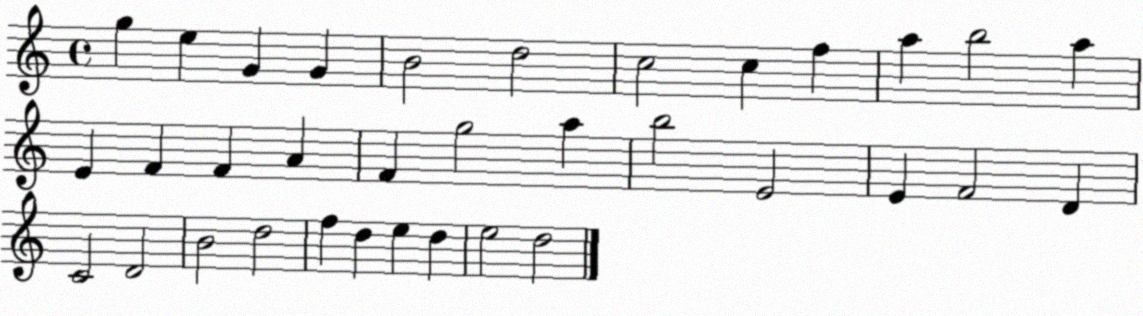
X:1
T:
M:C
L:1/8
K:C
g2 e2 G2 G2 | B4 d4 | c4 c2 f2 | a2 b4 a2 |
E2 F2 F2 A2 | F2 g4 a2 | b4 E4 | E2 F4 D2 |
C4 D4 | B4 d4 | f2 d2 e2 d2 | e4 d4 |]